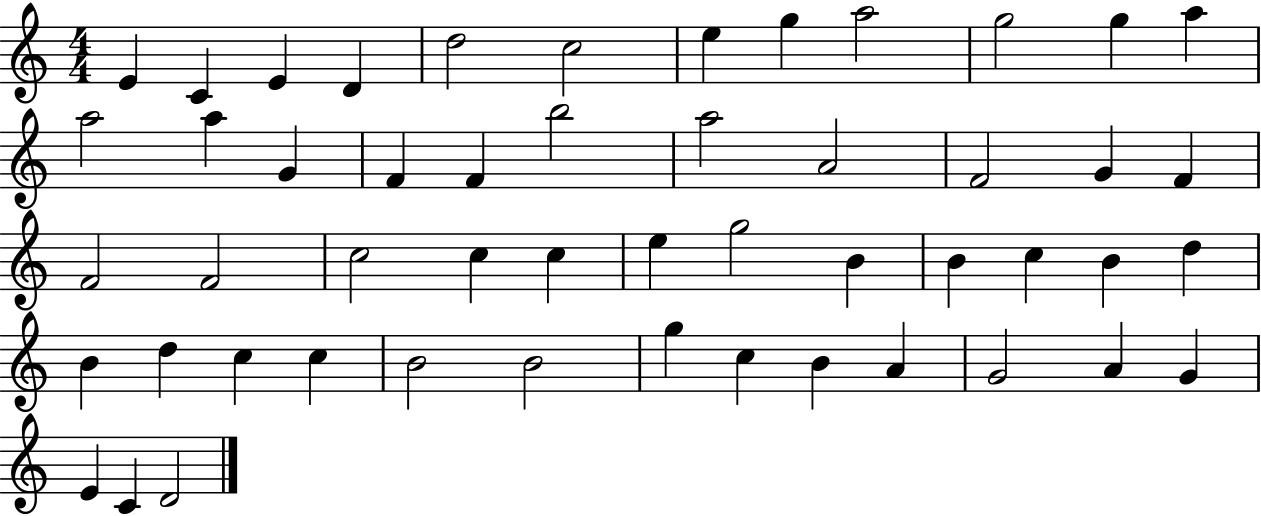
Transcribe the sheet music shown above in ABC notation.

X:1
T:
M:4/4
L:1/8
K:C
E2 C2 E2 D2 | d4 c4 | e2 g2 a4 | g4 g2 a2 |
a4 a2 G2 | F2 F2 b4 | a4 A4 | F4 G2 F2 |
F4 F4 | c4 c2 c2 | e2 g4 B2 | B2 c2 B2 d2 |
B2 d2 c2 c2 | B4 B4 | g2 c2 B2 A2 | G4 A2 G2 |
E2 C2 D4 |]